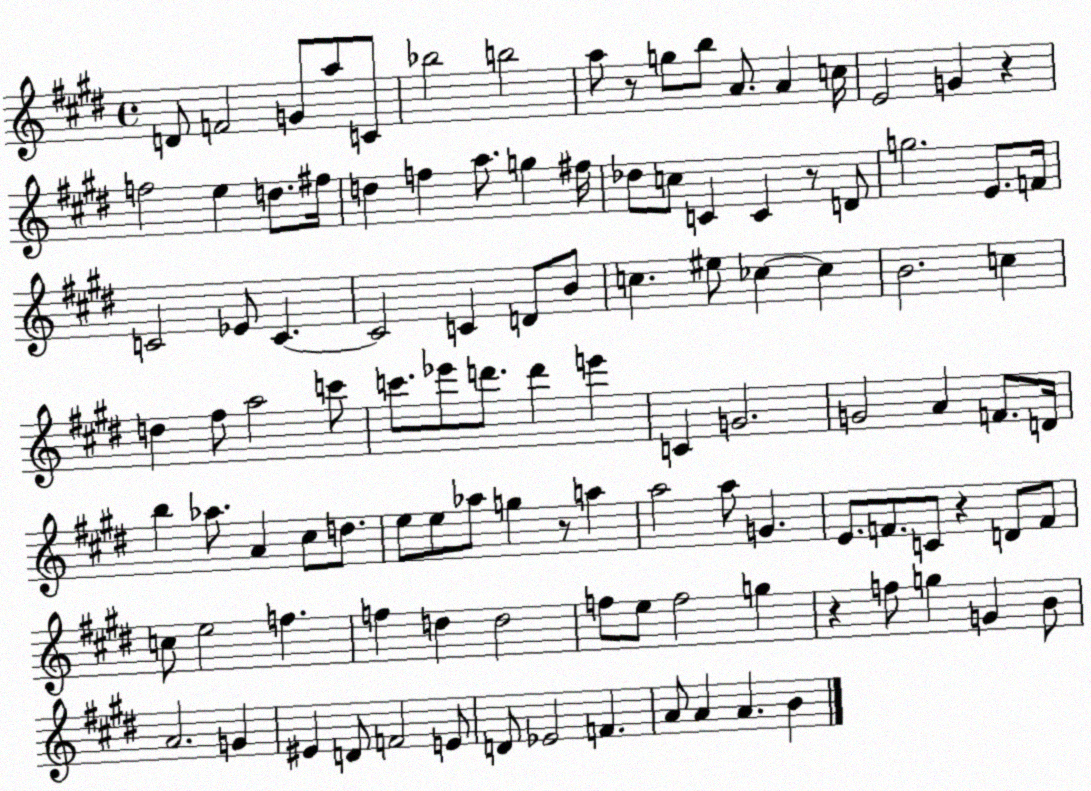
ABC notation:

X:1
T:
M:C
L:1/8
K:E
=D =F4 =G a =C | _b4 =b4 | a z =g b A3/2 A2 =c/2 | E4 =G2 z2 |
=f4 e2 =d3/2 ^f/2 | =d2 =f2 a3/2 =g2 ^f/2 | _d =c =C2 =C2 z =D | =g6 E3/2 =F/2 |
=C4 _E =C3- | =C4 =C2 =D B | =c3 ^e _c2- _c2 | B6 =c2 |
=d2 f a4 =c' | =c'3/2 _e' =d'3/2 =d'2 =e'2 | =C2 =G6 | =G4 A2 =F3/2 =D/2 |
b2 _a3/2 =A2 c =d3/2 | e e _a =g2 z =a2 | a4 a =G3 | E3/2 =F3/2 =C z2 =D =F |
=c e4 =f3 | =f2 =d2 =d4 | =f e =f4 =g2 | z2 =f =g2 =G2 B |
A6 =G2 | ^E2 =D =F4 =E | =D _E4 =F3 | A A2 A3 B2 |]